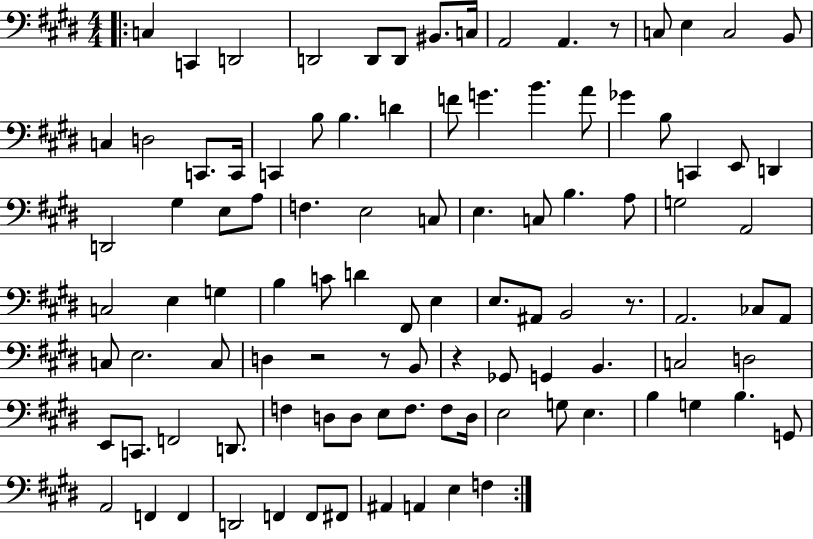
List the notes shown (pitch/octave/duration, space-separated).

C3/q C2/q D2/h D2/h D2/e D2/e B#2/e. C3/s A2/h A2/q. R/e C3/e E3/q C3/h B2/e C3/q D3/h C2/e. C2/s C2/q B3/e B3/q. D4/q F4/e G4/q. B4/q. A4/e Gb4/q B3/e C2/q E2/e D2/q D2/h G#3/q E3/e A3/e F3/q. E3/h C3/e E3/q. C3/e B3/q. A3/e G3/h A2/h C3/h E3/q G3/q B3/q C4/e D4/q F#2/e E3/q E3/e. A#2/e B2/h R/e. A2/h. Cb3/e A2/e C3/e E3/h. C3/e D3/q R/h R/e B2/e R/q Gb2/e G2/q B2/q. C3/h D3/h E2/e C2/e. F2/h D2/e. F3/q D3/e D3/e E3/e F3/e. F3/e D3/s E3/h G3/e E3/q. B3/q G3/q B3/q. G2/e A2/h F2/q F2/q D2/h F2/q F2/e F#2/e A#2/q A2/q E3/q F3/q